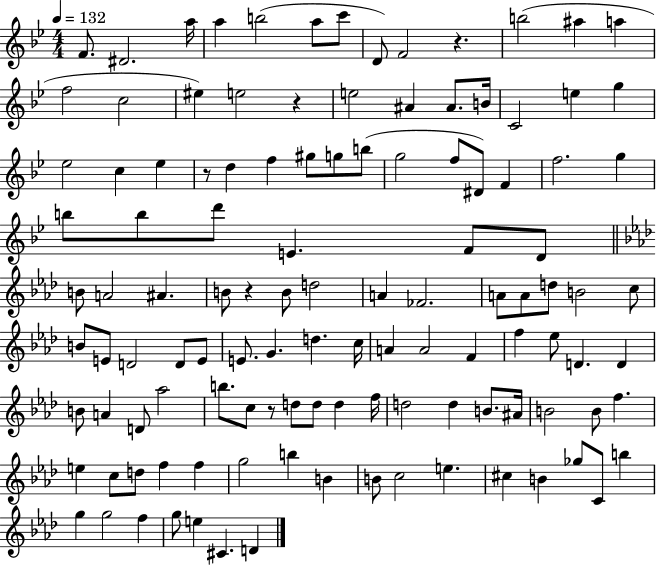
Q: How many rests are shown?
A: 5